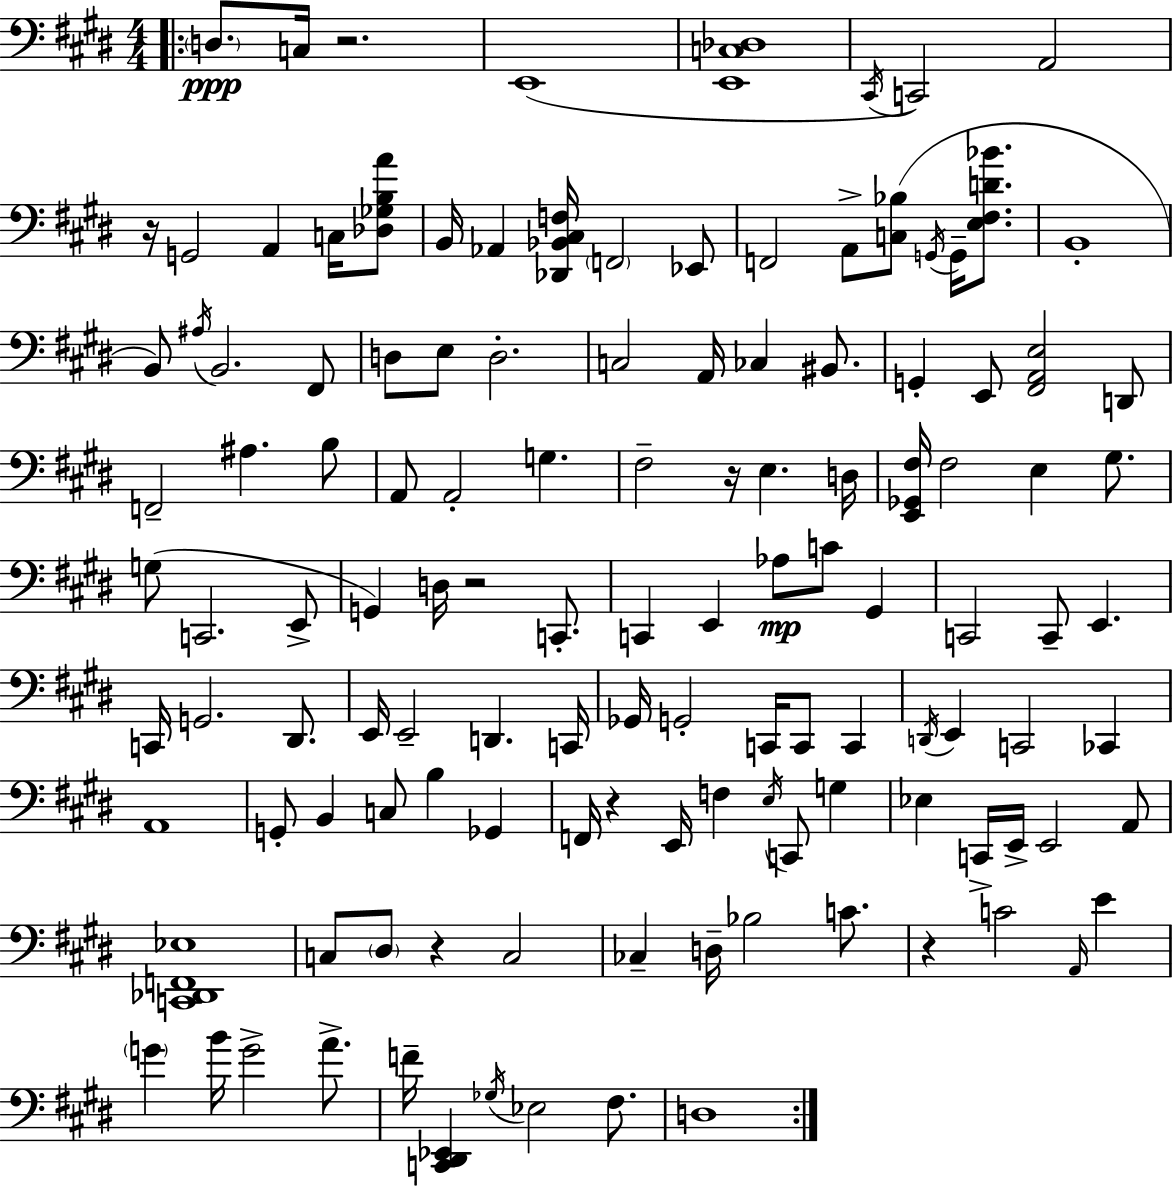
X:1
T:
M:4/4
L:1/8
K:E clef=bass
|: !ppp!=D,3/2 =C,/2 z6 | (E,,8 | [E,,=C,_D,]8 | {/C,,/2} =C,,4) A,,4 |
z/2 =G,,4 A,,2 =C,/2 [_D,_G,B,A] | B,,/2 _A,,2 [_D,,_B,,C,=F,]/2 =F,,4 _E,, | =F,,4 !accent!A,, ([=C,_B,] {/=G,,/2} !tenuto!=G,,/2 [E,^F,=D_B]3/2 | .B,,8 |
B,,) {/^A,/2} B,,6 F,, | =D, E, .=D,6 | =C,4 A,,/2 _C,2 ^B,,3/2 | .=G,,2 E,, [F,,A,,E,]4 =D,, |
!tenuto!=F,,4 ^A,3 B, | A,, .A,,4 =G,3 | !tenuto!F,4 z/2 E,3 =D,/2 | [E,,_G,,F,]/2 F,4 E,2 ^G,3/2 |
(=G, =C,,6 !accent!E,, | =G,,2) =D,/2 z4 .=C,,3/2 | =C,,2 E,,2 !mp!_A, =C G,,2 | =C,,4 !tenuto!=C,, E,,3 |
=C,,/2 =G,,6 D,,3/2 | E,,/2 !tenuto!E,,4 =D,,3 =C,,/2 | _G,,/2 .=G,,4 =C,,/2 =C,, =C,,2 | {/=D,,/2} E,,2 =C,,4 _C,,2 |
A,,8 | .=G,, B,,2 =C, B,2 _G,,2 | =F,,/2 z2 E,,/2 =F,2 {/E,/2} =C,, =G,2 | _E,2 !accent!=C,,/2 !accent!=E,,/2 =E,,4 A,, |
[=C,,_D,,=F,,_E,]8 | =C, D, z2 =C,4 | !tenuto!_C,2 !tenuto!=D,/2 _B,4 =C3/2 | z2 =C4 {A,,/2} E2 |
=G2 B/2 !accent!=G4 !accent!A3/2 | !tenuto!=F/2 [=C,,D,,_E,,]2 {/_G,/2} _E,4 ^F,3/2 | =D,8 :|